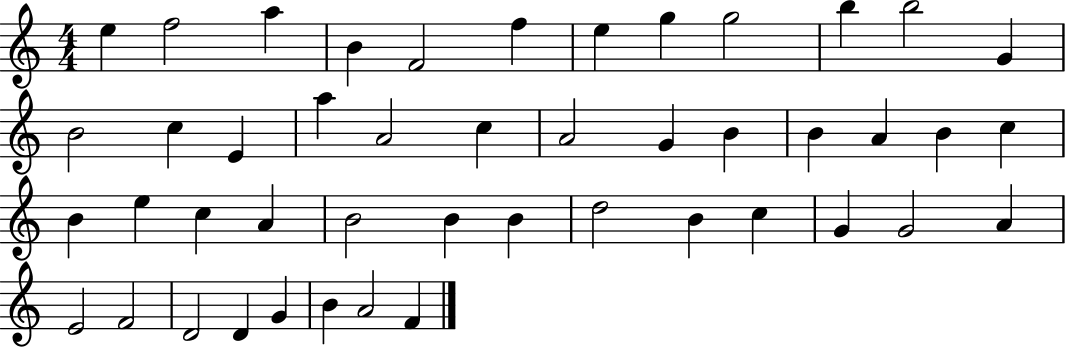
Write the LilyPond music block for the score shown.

{
  \clef treble
  \numericTimeSignature
  \time 4/4
  \key c \major
  e''4 f''2 a''4 | b'4 f'2 f''4 | e''4 g''4 g''2 | b''4 b''2 g'4 | \break b'2 c''4 e'4 | a''4 a'2 c''4 | a'2 g'4 b'4 | b'4 a'4 b'4 c''4 | \break b'4 e''4 c''4 a'4 | b'2 b'4 b'4 | d''2 b'4 c''4 | g'4 g'2 a'4 | \break e'2 f'2 | d'2 d'4 g'4 | b'4 a'2 f'4 | \bar "|."
}